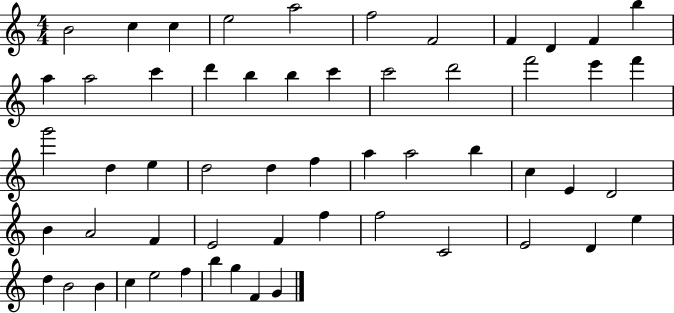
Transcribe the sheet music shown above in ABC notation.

X:1
T:
M:4/4
L:1/8
K:C
B4 c2 c2 | e4 a4 | f4 F4 | F2 D2 F2 b2 |
a2 a4 c'2 | d'2 b2 b2 c'2 | c'4 d'4 | f'4 e'2 f'2 |
g'4 d2 e2 | d4 d2 f2 | a2 a4 b2 | c2 E2 D4 |
B2 A4 F2 | E4 F2 f2 | f4 C4 | E4 D2 e2 |
d2 B4 B2 | c2 e4 f2 | b2 g2 F2 G2 |]